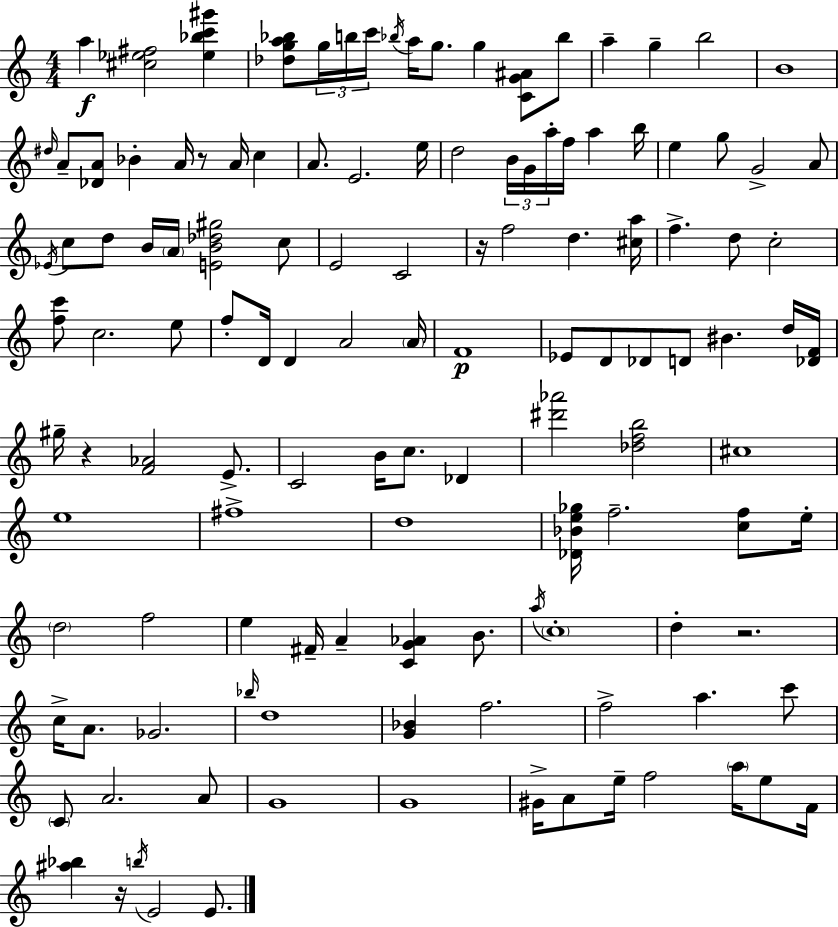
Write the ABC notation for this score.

X:1
T:
M:4/4
L:1/8
K:Am
!f!a2 [^c_e^f]4 [_e_b=c'^g']2 | [_dga_b] (3g/2 =b/2 c'/2 {/_b/2} a/2 g3/2 g2 [CG^A] _b | !tenuto!a2 !tenuto!g2 b4 | B8 |
{^d/2} !tenuto!A [_DA] ._B2 A/2 z A/2 c2 | A3/2 E6 e/2 | d4 (3B/2 G/2 .a/2 f/2 a2 b/2 | e2 g !accent!G4 A |
{/_E/2} c d B/2 A/2 [=EB_d^g]4 c | E4 C4 | z/2 f4 d3 [^ca]/2 | !accent!f3 d .c4 |
[fc'] c6 e | .f D/2 D2 A4 A/2 | !p!F8 | _E D _D =D ^B3 =d/2 [_DF]/2 |
!tenuto!^g/2 z2 [F_A]4 !accent!E3/2 | C4 B/2 c3/2 _D2 | [^d'_a']4 [_dfb]4 | ^c8 |
e8 | !accent!^f8 | d8 | [_D_Be_g]/2 !tenuto!f6 [cf] .e/2 |
d4 f4 | e2 !tenuto!^F/2 !tenuto!A2 [CG_A]2 B3/2 | {/a/2} .c8 | .d2 z6 |
!accent!c/2 A3/2 _G6 | {_b/2} d8 | [G_B]2 f6 | !accent!f4 a3 c' |
C A6 A | G8 | G8 | !accent!^G/2 A !tenuto!e/2 f4 a/2 e F/2 |
[^a_b]2 z/2 {/=b/2} E4 E3/2 |]